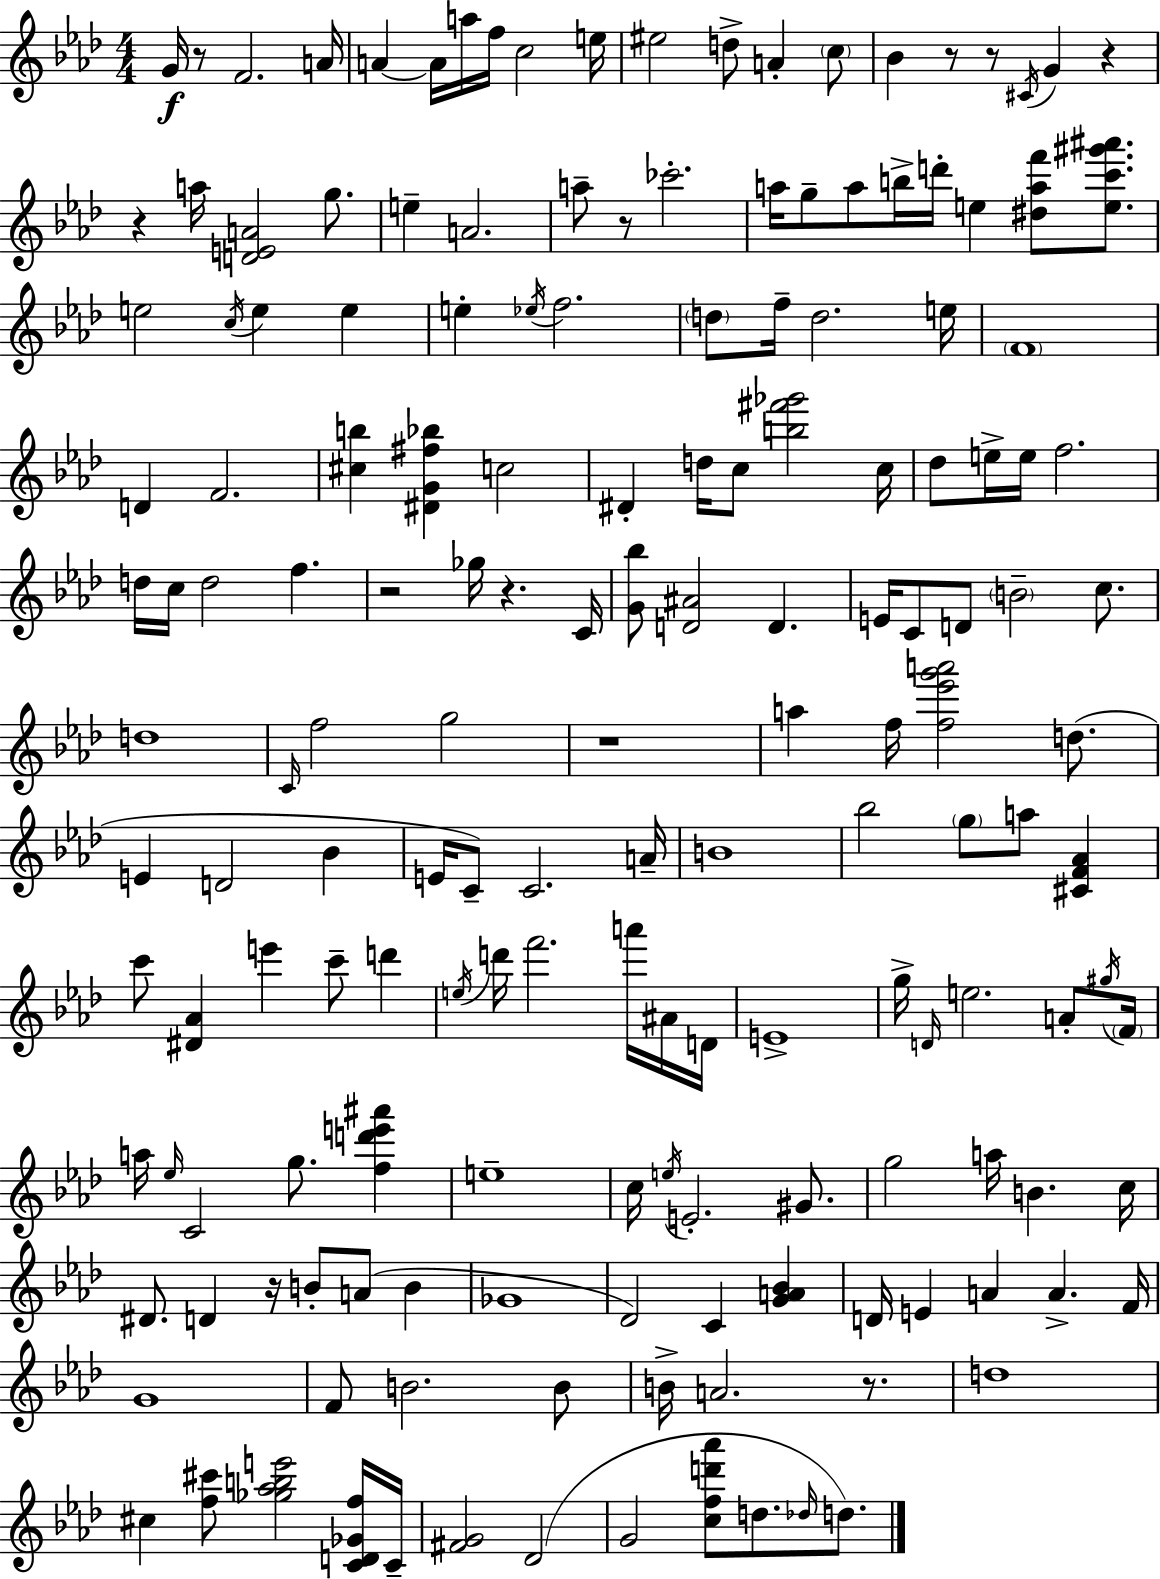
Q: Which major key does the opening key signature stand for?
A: Ab major